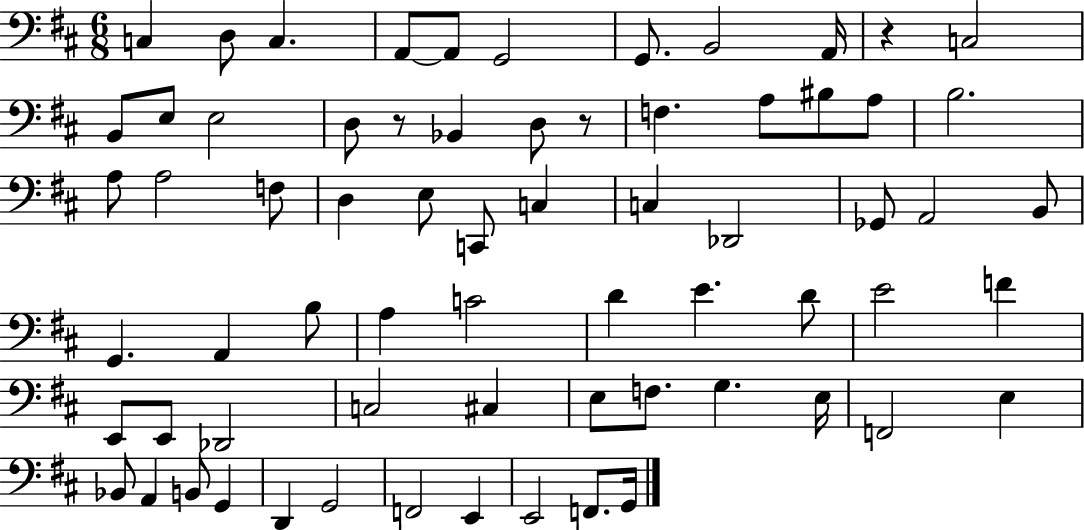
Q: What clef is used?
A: bass